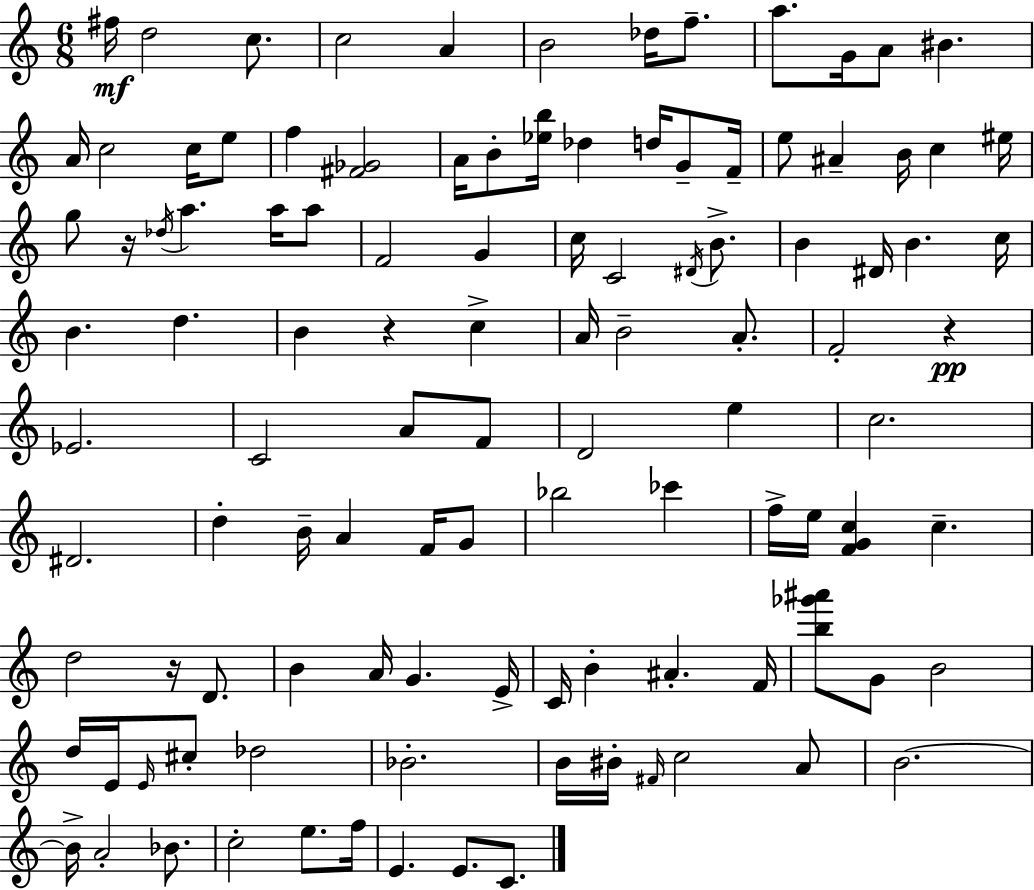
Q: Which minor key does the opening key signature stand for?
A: A minor